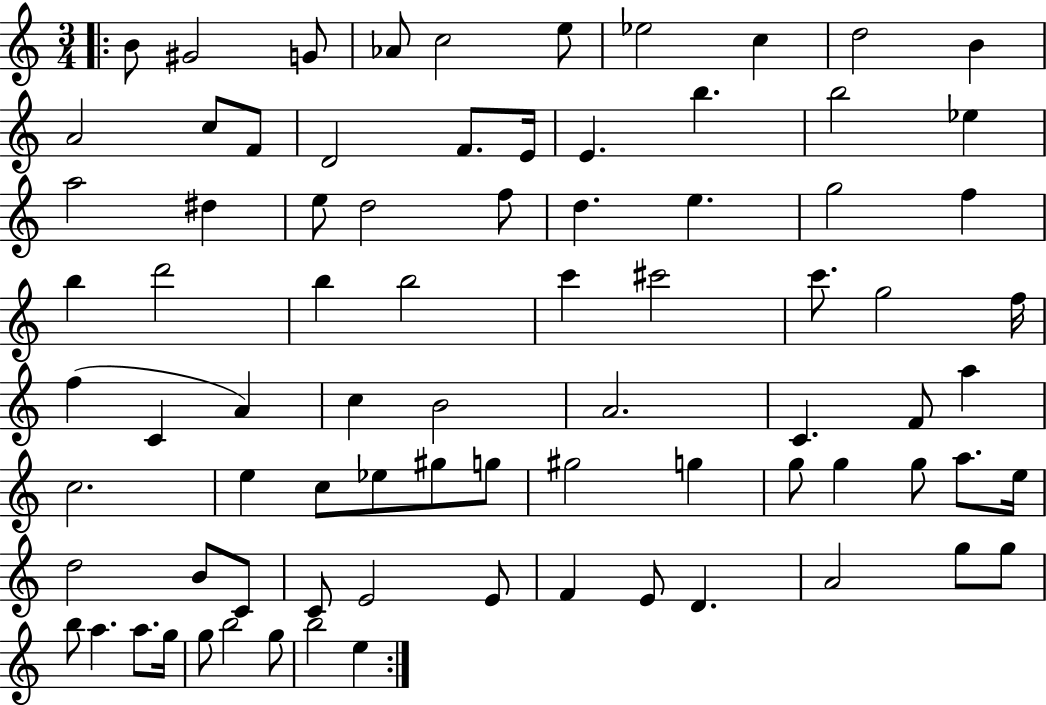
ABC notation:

X:1
T:
M:3/4
L:1/8
K:C
|: B ^G4 =G | _A c4 e | _e4 c2 | d4 B2 |
A4 c F | D4 F3/2 E/2 | E3 b3 | b4 _e2 |
a4 ^d2 | e d4 f | d3 e3 | g4 f2 |
b2 d'4 | b2 b4 | c'2 ^c'4 | c'3/2 g4 f/2 |
(f2 C2 A2) | c2 B4 | A6 | C3 F a2 |
c6 | e2 c _e ^g =g | ^g4 =g2 | g g2 g a3/2 e/2 |
d4 B C | C E4 E | F2 E D3 | A4 g g |
b a3 a3/2 g/2 | g b4 g | b4 e2 :|